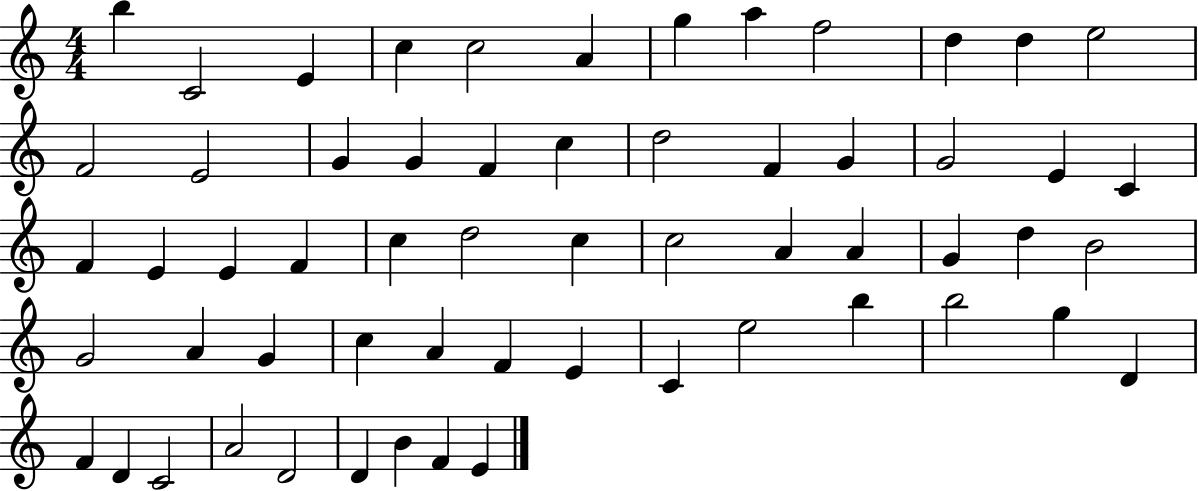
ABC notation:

X:1
T:
M:4/4
L:1/8
K:C
b2 C4 E2 | c2 c4 A2 | g2 a2 f4 | d2 d2 e4 |
F4 E4 | G2 G2 F2 c2 | d4 F2 G2 | G4 E2 C2 |
F2 E2 E2 F2 | c2 d4 c2 | c4 A2 A2 | G2 d2 B4 |
G4 A2 G2 | c2 A2 F2 E2 | C2 e4 b2 | b4 g2 D2 |
F2 D2 C4 | A4 D4 | D2 B2 F2 E2 |]